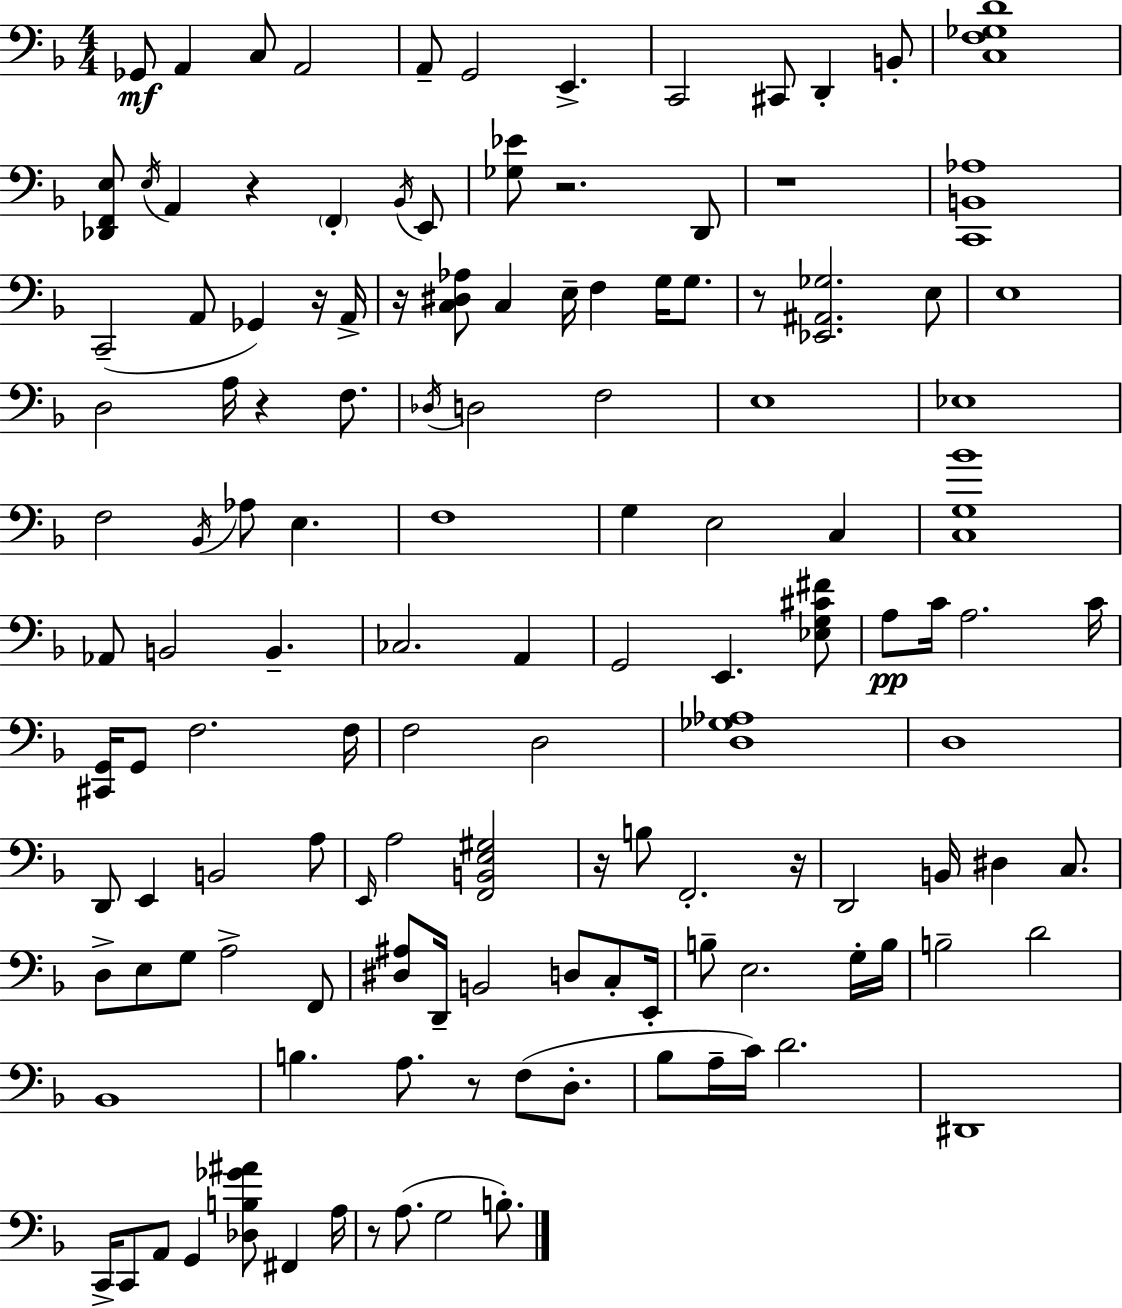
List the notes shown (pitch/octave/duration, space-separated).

Gb2/e A2/q C3/e A2/h A2/e G2/h E2/q. C2/h C#2/e D2/q B2/e [C3,F3,Gb3,D4]/w [Db2,F2,E3]/e {E3/s} A2/q R/q F2/q {Bb2/s} E2/e [Gb3,Eb4]/e R/h. D2/e R/w [C2,B2,Ab3]/w C2/h A2/e Gb2/q R/s A2/s R/s [C3,D#3,Ab3]/e C3/q E3/s F3/q G3/s G3/e. R/e [Eb2,A#2,Gb3]/h. E3/e E3/w D3/h A3/s R/q F3/e. {Db3/s} D3/h F3/h E3/w Eb3/w F3/h {Bb2/s} Ab3/e E3/q. F3/w G3/q E3/h C3/q [C3,G3,Bb4]/w Ab2/e B2/h B2/q. Cb3/h. A2/q G2/h E2/q. [Eb3,G3,C#4,F#4]/e A3/e C4/s A3/h. C4/s [C#2,G2]/s G2/e F3/h. F3/s F3/h D3/h [D3,Gb3,Ab3]/w D3/w D2/e E2/q B2/h A3/e {E2/s} A3/h [F2,B2,E3,G#3]/h R/s B3/e F2/h. R/s D2/h B2/s D#3/q C3/e. D3/e E3/e G3/e A3/h F2/e [D#3,A#3]/e D2/s B2/h D3/e C3/e E2/s B3/e E3/h. G3/s B3/s B3/h D4/h Bb2/w B3/q. A3/e. R/e F3/e D3/e. Bb3/e A3/s C4/s D4/h. D#2/w C2/s C2/e A2/e G2/q [Db3,B3,Gb4,A#4]/e F#2/q A3/s R/e A3/e. G3/h B3/e.